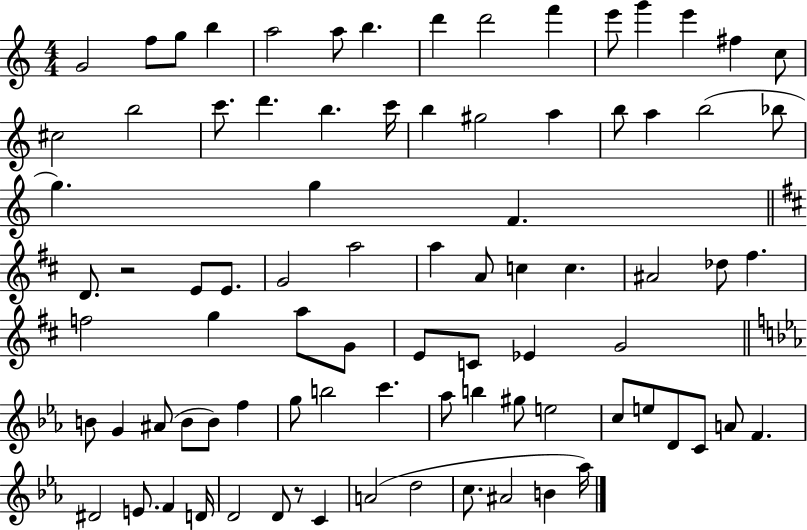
{
  \clef treble
  \numericTimeSignature
  \time 4/4
  \key c \major
  g'2 f''8 g''8 b''4 | a''2 a''8 b''4. | d'''4 d'''2 f'''4 | e'''8 g'''4 e'''4 fis''4 c''8 | \break cis''2 b''2 | c'''8. d'''4. b''4. c'''16 | b''4 gis''2 a''4 | b''8 a''4 b''2( bes''8 | \break g''4.) g''4 f'4. | \bar "||" \break \key b \minor d'8. r2 e'8 e'8. | g'2 a''2 | a''4 a'8 c''4 c''4. | ais'2 des''8 fis''4. | \break f''2 g''4 a''8 g'8 | e'8 c'8 ees'4 g'2 | \bar "||" \break \key c \minor b'8 g'4 ais'8( b'8 b'8) f''4 | g''8 b''2 c'''4. | aes''8 b''4 gis''8 e''2 | c''8 e''8 d'8 c'8 a'8 f'4. | \break dis'2 e'8. f'4 d'16 | d'2 d'8 r8 c'4 | a'2( d''2 | c''8. ais'2 b'4 aes''16) | \break \bar "|."
}